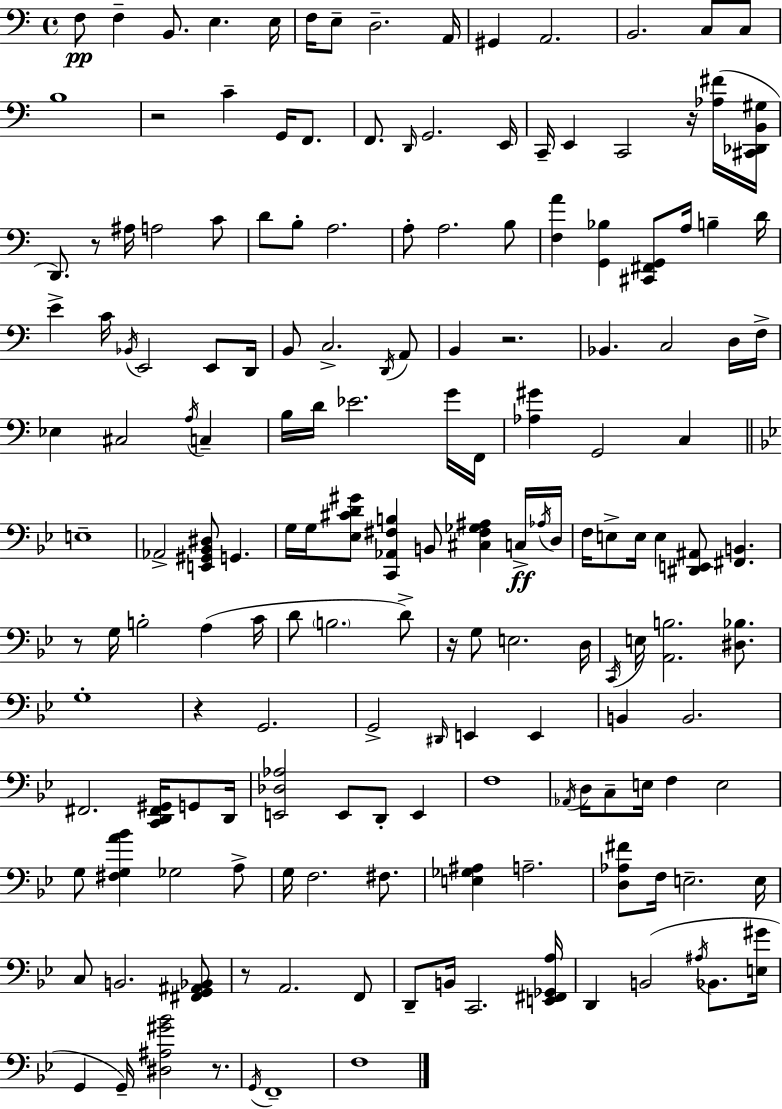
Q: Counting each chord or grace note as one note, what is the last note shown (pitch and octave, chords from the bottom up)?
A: F3